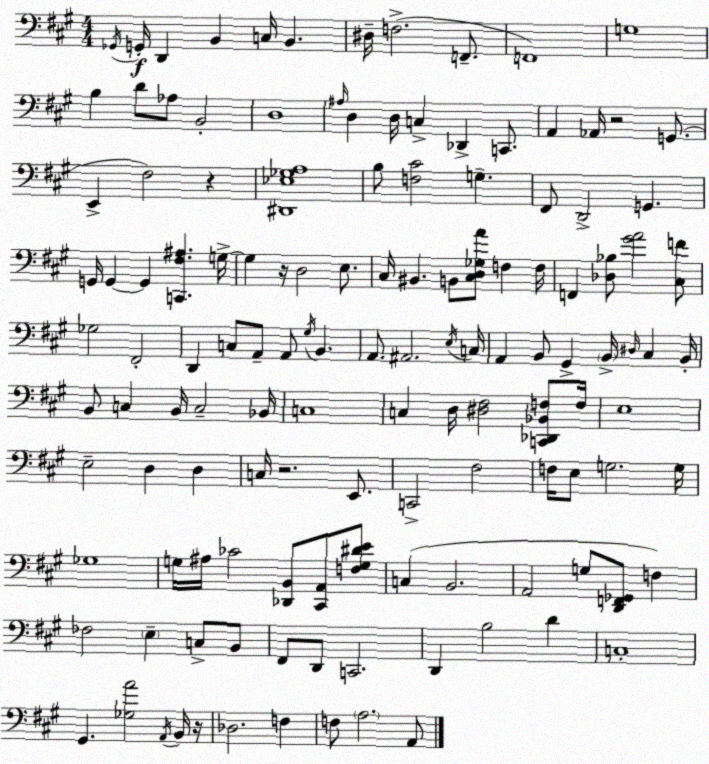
X:1
T:
M:4/4
L:1/8
K:A clef=bass
{/_G,,/2} !f!.=G,,/2 D,,2 B,,2 =C,/2 B,,3 | !tenuto!^D,/2 (!accent!=F,6 !tenuto!=F,,3/2 | =F,,8) | =G,8 |
B,2 D _A, .B,,4 | D,8 | {^A,/2} D,2 D,/2 !accent!=C,2 !accent!_D,,2 =C,,3/2 | A,,2 _A,,/2 z4 (=G,,3/2 |
!accent!E,,2 F,4) z2 | [^D,,_E,_G,A,]8 | B, [=F,C]4 !tenuto!=G,3 | F,, !accent!D,,4 =G,,3 |
=G,,/2 =G,,2- =G,,2 [=C,,F,^A,]3 !accent!=G,/2- | =G,2 z/2 D,4 E,3/2 | C,/2 ^B,,3 =B,, [C,D,_G,A] =F,2 =F,/2 | =F,,2 [_D,_B,] [GA]4 [C,=F] |
_G,4 .F,,4 | D,,2 =C, !tenuto!A,, A,, {/G,/2} B,,3 | A,,3/2 ^A,,6 {/E,/2} =C,/2 | A,,2 B,, !accent!G,,2 !accent!B,,/2 {^D,/2} C,2 .B,,/2 |
B,, =C,2 B,,/2 !tenuto!=C,4 _B,,/2 | =C,8 | =C,2 D,/2 [^D,F,]4 [=C,,_D,,_B,,=F,] =F,/2 | E,8 |
!tenuto!E,4 D,2 D,2 | =C,/2 z6 E,,3/2 | !accent!=C,,4 F,4 | =F,/2 E, =G,6 =G,/2 |
_G,8 | =G,/2 ^A,/2 _C4 [_D,,B,,] [^C,,=A,,] [=F,=G,^DE] | (=C,2 B,,6 | A,,4 =G, [D,,=F,,_G,,] =F,2) |
_F,4 !tenuto!E,2 !accent!=C, B,, | F,, D,, =C,,6 | D,,2 B,4 D2 | .=C,8 |
G,,3 [_G,A]4 {/A,,/2} B,,/2 z/2 | _D,6 =F,2 | =F, A,6 A,, |]